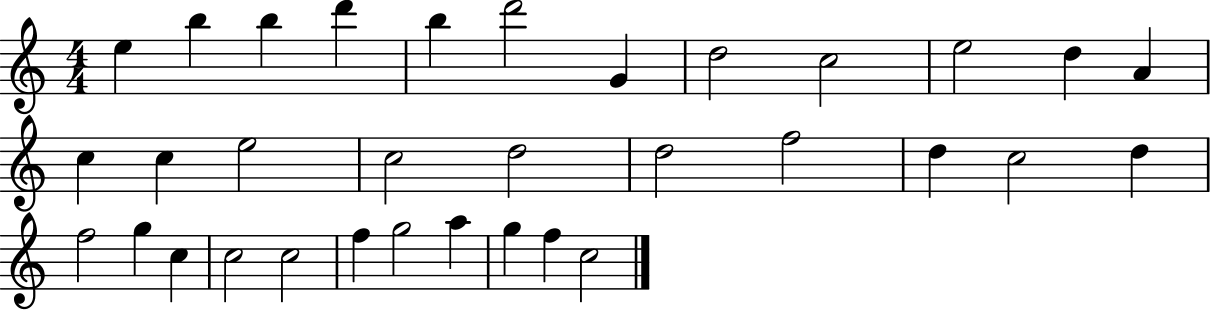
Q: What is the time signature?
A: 4/4